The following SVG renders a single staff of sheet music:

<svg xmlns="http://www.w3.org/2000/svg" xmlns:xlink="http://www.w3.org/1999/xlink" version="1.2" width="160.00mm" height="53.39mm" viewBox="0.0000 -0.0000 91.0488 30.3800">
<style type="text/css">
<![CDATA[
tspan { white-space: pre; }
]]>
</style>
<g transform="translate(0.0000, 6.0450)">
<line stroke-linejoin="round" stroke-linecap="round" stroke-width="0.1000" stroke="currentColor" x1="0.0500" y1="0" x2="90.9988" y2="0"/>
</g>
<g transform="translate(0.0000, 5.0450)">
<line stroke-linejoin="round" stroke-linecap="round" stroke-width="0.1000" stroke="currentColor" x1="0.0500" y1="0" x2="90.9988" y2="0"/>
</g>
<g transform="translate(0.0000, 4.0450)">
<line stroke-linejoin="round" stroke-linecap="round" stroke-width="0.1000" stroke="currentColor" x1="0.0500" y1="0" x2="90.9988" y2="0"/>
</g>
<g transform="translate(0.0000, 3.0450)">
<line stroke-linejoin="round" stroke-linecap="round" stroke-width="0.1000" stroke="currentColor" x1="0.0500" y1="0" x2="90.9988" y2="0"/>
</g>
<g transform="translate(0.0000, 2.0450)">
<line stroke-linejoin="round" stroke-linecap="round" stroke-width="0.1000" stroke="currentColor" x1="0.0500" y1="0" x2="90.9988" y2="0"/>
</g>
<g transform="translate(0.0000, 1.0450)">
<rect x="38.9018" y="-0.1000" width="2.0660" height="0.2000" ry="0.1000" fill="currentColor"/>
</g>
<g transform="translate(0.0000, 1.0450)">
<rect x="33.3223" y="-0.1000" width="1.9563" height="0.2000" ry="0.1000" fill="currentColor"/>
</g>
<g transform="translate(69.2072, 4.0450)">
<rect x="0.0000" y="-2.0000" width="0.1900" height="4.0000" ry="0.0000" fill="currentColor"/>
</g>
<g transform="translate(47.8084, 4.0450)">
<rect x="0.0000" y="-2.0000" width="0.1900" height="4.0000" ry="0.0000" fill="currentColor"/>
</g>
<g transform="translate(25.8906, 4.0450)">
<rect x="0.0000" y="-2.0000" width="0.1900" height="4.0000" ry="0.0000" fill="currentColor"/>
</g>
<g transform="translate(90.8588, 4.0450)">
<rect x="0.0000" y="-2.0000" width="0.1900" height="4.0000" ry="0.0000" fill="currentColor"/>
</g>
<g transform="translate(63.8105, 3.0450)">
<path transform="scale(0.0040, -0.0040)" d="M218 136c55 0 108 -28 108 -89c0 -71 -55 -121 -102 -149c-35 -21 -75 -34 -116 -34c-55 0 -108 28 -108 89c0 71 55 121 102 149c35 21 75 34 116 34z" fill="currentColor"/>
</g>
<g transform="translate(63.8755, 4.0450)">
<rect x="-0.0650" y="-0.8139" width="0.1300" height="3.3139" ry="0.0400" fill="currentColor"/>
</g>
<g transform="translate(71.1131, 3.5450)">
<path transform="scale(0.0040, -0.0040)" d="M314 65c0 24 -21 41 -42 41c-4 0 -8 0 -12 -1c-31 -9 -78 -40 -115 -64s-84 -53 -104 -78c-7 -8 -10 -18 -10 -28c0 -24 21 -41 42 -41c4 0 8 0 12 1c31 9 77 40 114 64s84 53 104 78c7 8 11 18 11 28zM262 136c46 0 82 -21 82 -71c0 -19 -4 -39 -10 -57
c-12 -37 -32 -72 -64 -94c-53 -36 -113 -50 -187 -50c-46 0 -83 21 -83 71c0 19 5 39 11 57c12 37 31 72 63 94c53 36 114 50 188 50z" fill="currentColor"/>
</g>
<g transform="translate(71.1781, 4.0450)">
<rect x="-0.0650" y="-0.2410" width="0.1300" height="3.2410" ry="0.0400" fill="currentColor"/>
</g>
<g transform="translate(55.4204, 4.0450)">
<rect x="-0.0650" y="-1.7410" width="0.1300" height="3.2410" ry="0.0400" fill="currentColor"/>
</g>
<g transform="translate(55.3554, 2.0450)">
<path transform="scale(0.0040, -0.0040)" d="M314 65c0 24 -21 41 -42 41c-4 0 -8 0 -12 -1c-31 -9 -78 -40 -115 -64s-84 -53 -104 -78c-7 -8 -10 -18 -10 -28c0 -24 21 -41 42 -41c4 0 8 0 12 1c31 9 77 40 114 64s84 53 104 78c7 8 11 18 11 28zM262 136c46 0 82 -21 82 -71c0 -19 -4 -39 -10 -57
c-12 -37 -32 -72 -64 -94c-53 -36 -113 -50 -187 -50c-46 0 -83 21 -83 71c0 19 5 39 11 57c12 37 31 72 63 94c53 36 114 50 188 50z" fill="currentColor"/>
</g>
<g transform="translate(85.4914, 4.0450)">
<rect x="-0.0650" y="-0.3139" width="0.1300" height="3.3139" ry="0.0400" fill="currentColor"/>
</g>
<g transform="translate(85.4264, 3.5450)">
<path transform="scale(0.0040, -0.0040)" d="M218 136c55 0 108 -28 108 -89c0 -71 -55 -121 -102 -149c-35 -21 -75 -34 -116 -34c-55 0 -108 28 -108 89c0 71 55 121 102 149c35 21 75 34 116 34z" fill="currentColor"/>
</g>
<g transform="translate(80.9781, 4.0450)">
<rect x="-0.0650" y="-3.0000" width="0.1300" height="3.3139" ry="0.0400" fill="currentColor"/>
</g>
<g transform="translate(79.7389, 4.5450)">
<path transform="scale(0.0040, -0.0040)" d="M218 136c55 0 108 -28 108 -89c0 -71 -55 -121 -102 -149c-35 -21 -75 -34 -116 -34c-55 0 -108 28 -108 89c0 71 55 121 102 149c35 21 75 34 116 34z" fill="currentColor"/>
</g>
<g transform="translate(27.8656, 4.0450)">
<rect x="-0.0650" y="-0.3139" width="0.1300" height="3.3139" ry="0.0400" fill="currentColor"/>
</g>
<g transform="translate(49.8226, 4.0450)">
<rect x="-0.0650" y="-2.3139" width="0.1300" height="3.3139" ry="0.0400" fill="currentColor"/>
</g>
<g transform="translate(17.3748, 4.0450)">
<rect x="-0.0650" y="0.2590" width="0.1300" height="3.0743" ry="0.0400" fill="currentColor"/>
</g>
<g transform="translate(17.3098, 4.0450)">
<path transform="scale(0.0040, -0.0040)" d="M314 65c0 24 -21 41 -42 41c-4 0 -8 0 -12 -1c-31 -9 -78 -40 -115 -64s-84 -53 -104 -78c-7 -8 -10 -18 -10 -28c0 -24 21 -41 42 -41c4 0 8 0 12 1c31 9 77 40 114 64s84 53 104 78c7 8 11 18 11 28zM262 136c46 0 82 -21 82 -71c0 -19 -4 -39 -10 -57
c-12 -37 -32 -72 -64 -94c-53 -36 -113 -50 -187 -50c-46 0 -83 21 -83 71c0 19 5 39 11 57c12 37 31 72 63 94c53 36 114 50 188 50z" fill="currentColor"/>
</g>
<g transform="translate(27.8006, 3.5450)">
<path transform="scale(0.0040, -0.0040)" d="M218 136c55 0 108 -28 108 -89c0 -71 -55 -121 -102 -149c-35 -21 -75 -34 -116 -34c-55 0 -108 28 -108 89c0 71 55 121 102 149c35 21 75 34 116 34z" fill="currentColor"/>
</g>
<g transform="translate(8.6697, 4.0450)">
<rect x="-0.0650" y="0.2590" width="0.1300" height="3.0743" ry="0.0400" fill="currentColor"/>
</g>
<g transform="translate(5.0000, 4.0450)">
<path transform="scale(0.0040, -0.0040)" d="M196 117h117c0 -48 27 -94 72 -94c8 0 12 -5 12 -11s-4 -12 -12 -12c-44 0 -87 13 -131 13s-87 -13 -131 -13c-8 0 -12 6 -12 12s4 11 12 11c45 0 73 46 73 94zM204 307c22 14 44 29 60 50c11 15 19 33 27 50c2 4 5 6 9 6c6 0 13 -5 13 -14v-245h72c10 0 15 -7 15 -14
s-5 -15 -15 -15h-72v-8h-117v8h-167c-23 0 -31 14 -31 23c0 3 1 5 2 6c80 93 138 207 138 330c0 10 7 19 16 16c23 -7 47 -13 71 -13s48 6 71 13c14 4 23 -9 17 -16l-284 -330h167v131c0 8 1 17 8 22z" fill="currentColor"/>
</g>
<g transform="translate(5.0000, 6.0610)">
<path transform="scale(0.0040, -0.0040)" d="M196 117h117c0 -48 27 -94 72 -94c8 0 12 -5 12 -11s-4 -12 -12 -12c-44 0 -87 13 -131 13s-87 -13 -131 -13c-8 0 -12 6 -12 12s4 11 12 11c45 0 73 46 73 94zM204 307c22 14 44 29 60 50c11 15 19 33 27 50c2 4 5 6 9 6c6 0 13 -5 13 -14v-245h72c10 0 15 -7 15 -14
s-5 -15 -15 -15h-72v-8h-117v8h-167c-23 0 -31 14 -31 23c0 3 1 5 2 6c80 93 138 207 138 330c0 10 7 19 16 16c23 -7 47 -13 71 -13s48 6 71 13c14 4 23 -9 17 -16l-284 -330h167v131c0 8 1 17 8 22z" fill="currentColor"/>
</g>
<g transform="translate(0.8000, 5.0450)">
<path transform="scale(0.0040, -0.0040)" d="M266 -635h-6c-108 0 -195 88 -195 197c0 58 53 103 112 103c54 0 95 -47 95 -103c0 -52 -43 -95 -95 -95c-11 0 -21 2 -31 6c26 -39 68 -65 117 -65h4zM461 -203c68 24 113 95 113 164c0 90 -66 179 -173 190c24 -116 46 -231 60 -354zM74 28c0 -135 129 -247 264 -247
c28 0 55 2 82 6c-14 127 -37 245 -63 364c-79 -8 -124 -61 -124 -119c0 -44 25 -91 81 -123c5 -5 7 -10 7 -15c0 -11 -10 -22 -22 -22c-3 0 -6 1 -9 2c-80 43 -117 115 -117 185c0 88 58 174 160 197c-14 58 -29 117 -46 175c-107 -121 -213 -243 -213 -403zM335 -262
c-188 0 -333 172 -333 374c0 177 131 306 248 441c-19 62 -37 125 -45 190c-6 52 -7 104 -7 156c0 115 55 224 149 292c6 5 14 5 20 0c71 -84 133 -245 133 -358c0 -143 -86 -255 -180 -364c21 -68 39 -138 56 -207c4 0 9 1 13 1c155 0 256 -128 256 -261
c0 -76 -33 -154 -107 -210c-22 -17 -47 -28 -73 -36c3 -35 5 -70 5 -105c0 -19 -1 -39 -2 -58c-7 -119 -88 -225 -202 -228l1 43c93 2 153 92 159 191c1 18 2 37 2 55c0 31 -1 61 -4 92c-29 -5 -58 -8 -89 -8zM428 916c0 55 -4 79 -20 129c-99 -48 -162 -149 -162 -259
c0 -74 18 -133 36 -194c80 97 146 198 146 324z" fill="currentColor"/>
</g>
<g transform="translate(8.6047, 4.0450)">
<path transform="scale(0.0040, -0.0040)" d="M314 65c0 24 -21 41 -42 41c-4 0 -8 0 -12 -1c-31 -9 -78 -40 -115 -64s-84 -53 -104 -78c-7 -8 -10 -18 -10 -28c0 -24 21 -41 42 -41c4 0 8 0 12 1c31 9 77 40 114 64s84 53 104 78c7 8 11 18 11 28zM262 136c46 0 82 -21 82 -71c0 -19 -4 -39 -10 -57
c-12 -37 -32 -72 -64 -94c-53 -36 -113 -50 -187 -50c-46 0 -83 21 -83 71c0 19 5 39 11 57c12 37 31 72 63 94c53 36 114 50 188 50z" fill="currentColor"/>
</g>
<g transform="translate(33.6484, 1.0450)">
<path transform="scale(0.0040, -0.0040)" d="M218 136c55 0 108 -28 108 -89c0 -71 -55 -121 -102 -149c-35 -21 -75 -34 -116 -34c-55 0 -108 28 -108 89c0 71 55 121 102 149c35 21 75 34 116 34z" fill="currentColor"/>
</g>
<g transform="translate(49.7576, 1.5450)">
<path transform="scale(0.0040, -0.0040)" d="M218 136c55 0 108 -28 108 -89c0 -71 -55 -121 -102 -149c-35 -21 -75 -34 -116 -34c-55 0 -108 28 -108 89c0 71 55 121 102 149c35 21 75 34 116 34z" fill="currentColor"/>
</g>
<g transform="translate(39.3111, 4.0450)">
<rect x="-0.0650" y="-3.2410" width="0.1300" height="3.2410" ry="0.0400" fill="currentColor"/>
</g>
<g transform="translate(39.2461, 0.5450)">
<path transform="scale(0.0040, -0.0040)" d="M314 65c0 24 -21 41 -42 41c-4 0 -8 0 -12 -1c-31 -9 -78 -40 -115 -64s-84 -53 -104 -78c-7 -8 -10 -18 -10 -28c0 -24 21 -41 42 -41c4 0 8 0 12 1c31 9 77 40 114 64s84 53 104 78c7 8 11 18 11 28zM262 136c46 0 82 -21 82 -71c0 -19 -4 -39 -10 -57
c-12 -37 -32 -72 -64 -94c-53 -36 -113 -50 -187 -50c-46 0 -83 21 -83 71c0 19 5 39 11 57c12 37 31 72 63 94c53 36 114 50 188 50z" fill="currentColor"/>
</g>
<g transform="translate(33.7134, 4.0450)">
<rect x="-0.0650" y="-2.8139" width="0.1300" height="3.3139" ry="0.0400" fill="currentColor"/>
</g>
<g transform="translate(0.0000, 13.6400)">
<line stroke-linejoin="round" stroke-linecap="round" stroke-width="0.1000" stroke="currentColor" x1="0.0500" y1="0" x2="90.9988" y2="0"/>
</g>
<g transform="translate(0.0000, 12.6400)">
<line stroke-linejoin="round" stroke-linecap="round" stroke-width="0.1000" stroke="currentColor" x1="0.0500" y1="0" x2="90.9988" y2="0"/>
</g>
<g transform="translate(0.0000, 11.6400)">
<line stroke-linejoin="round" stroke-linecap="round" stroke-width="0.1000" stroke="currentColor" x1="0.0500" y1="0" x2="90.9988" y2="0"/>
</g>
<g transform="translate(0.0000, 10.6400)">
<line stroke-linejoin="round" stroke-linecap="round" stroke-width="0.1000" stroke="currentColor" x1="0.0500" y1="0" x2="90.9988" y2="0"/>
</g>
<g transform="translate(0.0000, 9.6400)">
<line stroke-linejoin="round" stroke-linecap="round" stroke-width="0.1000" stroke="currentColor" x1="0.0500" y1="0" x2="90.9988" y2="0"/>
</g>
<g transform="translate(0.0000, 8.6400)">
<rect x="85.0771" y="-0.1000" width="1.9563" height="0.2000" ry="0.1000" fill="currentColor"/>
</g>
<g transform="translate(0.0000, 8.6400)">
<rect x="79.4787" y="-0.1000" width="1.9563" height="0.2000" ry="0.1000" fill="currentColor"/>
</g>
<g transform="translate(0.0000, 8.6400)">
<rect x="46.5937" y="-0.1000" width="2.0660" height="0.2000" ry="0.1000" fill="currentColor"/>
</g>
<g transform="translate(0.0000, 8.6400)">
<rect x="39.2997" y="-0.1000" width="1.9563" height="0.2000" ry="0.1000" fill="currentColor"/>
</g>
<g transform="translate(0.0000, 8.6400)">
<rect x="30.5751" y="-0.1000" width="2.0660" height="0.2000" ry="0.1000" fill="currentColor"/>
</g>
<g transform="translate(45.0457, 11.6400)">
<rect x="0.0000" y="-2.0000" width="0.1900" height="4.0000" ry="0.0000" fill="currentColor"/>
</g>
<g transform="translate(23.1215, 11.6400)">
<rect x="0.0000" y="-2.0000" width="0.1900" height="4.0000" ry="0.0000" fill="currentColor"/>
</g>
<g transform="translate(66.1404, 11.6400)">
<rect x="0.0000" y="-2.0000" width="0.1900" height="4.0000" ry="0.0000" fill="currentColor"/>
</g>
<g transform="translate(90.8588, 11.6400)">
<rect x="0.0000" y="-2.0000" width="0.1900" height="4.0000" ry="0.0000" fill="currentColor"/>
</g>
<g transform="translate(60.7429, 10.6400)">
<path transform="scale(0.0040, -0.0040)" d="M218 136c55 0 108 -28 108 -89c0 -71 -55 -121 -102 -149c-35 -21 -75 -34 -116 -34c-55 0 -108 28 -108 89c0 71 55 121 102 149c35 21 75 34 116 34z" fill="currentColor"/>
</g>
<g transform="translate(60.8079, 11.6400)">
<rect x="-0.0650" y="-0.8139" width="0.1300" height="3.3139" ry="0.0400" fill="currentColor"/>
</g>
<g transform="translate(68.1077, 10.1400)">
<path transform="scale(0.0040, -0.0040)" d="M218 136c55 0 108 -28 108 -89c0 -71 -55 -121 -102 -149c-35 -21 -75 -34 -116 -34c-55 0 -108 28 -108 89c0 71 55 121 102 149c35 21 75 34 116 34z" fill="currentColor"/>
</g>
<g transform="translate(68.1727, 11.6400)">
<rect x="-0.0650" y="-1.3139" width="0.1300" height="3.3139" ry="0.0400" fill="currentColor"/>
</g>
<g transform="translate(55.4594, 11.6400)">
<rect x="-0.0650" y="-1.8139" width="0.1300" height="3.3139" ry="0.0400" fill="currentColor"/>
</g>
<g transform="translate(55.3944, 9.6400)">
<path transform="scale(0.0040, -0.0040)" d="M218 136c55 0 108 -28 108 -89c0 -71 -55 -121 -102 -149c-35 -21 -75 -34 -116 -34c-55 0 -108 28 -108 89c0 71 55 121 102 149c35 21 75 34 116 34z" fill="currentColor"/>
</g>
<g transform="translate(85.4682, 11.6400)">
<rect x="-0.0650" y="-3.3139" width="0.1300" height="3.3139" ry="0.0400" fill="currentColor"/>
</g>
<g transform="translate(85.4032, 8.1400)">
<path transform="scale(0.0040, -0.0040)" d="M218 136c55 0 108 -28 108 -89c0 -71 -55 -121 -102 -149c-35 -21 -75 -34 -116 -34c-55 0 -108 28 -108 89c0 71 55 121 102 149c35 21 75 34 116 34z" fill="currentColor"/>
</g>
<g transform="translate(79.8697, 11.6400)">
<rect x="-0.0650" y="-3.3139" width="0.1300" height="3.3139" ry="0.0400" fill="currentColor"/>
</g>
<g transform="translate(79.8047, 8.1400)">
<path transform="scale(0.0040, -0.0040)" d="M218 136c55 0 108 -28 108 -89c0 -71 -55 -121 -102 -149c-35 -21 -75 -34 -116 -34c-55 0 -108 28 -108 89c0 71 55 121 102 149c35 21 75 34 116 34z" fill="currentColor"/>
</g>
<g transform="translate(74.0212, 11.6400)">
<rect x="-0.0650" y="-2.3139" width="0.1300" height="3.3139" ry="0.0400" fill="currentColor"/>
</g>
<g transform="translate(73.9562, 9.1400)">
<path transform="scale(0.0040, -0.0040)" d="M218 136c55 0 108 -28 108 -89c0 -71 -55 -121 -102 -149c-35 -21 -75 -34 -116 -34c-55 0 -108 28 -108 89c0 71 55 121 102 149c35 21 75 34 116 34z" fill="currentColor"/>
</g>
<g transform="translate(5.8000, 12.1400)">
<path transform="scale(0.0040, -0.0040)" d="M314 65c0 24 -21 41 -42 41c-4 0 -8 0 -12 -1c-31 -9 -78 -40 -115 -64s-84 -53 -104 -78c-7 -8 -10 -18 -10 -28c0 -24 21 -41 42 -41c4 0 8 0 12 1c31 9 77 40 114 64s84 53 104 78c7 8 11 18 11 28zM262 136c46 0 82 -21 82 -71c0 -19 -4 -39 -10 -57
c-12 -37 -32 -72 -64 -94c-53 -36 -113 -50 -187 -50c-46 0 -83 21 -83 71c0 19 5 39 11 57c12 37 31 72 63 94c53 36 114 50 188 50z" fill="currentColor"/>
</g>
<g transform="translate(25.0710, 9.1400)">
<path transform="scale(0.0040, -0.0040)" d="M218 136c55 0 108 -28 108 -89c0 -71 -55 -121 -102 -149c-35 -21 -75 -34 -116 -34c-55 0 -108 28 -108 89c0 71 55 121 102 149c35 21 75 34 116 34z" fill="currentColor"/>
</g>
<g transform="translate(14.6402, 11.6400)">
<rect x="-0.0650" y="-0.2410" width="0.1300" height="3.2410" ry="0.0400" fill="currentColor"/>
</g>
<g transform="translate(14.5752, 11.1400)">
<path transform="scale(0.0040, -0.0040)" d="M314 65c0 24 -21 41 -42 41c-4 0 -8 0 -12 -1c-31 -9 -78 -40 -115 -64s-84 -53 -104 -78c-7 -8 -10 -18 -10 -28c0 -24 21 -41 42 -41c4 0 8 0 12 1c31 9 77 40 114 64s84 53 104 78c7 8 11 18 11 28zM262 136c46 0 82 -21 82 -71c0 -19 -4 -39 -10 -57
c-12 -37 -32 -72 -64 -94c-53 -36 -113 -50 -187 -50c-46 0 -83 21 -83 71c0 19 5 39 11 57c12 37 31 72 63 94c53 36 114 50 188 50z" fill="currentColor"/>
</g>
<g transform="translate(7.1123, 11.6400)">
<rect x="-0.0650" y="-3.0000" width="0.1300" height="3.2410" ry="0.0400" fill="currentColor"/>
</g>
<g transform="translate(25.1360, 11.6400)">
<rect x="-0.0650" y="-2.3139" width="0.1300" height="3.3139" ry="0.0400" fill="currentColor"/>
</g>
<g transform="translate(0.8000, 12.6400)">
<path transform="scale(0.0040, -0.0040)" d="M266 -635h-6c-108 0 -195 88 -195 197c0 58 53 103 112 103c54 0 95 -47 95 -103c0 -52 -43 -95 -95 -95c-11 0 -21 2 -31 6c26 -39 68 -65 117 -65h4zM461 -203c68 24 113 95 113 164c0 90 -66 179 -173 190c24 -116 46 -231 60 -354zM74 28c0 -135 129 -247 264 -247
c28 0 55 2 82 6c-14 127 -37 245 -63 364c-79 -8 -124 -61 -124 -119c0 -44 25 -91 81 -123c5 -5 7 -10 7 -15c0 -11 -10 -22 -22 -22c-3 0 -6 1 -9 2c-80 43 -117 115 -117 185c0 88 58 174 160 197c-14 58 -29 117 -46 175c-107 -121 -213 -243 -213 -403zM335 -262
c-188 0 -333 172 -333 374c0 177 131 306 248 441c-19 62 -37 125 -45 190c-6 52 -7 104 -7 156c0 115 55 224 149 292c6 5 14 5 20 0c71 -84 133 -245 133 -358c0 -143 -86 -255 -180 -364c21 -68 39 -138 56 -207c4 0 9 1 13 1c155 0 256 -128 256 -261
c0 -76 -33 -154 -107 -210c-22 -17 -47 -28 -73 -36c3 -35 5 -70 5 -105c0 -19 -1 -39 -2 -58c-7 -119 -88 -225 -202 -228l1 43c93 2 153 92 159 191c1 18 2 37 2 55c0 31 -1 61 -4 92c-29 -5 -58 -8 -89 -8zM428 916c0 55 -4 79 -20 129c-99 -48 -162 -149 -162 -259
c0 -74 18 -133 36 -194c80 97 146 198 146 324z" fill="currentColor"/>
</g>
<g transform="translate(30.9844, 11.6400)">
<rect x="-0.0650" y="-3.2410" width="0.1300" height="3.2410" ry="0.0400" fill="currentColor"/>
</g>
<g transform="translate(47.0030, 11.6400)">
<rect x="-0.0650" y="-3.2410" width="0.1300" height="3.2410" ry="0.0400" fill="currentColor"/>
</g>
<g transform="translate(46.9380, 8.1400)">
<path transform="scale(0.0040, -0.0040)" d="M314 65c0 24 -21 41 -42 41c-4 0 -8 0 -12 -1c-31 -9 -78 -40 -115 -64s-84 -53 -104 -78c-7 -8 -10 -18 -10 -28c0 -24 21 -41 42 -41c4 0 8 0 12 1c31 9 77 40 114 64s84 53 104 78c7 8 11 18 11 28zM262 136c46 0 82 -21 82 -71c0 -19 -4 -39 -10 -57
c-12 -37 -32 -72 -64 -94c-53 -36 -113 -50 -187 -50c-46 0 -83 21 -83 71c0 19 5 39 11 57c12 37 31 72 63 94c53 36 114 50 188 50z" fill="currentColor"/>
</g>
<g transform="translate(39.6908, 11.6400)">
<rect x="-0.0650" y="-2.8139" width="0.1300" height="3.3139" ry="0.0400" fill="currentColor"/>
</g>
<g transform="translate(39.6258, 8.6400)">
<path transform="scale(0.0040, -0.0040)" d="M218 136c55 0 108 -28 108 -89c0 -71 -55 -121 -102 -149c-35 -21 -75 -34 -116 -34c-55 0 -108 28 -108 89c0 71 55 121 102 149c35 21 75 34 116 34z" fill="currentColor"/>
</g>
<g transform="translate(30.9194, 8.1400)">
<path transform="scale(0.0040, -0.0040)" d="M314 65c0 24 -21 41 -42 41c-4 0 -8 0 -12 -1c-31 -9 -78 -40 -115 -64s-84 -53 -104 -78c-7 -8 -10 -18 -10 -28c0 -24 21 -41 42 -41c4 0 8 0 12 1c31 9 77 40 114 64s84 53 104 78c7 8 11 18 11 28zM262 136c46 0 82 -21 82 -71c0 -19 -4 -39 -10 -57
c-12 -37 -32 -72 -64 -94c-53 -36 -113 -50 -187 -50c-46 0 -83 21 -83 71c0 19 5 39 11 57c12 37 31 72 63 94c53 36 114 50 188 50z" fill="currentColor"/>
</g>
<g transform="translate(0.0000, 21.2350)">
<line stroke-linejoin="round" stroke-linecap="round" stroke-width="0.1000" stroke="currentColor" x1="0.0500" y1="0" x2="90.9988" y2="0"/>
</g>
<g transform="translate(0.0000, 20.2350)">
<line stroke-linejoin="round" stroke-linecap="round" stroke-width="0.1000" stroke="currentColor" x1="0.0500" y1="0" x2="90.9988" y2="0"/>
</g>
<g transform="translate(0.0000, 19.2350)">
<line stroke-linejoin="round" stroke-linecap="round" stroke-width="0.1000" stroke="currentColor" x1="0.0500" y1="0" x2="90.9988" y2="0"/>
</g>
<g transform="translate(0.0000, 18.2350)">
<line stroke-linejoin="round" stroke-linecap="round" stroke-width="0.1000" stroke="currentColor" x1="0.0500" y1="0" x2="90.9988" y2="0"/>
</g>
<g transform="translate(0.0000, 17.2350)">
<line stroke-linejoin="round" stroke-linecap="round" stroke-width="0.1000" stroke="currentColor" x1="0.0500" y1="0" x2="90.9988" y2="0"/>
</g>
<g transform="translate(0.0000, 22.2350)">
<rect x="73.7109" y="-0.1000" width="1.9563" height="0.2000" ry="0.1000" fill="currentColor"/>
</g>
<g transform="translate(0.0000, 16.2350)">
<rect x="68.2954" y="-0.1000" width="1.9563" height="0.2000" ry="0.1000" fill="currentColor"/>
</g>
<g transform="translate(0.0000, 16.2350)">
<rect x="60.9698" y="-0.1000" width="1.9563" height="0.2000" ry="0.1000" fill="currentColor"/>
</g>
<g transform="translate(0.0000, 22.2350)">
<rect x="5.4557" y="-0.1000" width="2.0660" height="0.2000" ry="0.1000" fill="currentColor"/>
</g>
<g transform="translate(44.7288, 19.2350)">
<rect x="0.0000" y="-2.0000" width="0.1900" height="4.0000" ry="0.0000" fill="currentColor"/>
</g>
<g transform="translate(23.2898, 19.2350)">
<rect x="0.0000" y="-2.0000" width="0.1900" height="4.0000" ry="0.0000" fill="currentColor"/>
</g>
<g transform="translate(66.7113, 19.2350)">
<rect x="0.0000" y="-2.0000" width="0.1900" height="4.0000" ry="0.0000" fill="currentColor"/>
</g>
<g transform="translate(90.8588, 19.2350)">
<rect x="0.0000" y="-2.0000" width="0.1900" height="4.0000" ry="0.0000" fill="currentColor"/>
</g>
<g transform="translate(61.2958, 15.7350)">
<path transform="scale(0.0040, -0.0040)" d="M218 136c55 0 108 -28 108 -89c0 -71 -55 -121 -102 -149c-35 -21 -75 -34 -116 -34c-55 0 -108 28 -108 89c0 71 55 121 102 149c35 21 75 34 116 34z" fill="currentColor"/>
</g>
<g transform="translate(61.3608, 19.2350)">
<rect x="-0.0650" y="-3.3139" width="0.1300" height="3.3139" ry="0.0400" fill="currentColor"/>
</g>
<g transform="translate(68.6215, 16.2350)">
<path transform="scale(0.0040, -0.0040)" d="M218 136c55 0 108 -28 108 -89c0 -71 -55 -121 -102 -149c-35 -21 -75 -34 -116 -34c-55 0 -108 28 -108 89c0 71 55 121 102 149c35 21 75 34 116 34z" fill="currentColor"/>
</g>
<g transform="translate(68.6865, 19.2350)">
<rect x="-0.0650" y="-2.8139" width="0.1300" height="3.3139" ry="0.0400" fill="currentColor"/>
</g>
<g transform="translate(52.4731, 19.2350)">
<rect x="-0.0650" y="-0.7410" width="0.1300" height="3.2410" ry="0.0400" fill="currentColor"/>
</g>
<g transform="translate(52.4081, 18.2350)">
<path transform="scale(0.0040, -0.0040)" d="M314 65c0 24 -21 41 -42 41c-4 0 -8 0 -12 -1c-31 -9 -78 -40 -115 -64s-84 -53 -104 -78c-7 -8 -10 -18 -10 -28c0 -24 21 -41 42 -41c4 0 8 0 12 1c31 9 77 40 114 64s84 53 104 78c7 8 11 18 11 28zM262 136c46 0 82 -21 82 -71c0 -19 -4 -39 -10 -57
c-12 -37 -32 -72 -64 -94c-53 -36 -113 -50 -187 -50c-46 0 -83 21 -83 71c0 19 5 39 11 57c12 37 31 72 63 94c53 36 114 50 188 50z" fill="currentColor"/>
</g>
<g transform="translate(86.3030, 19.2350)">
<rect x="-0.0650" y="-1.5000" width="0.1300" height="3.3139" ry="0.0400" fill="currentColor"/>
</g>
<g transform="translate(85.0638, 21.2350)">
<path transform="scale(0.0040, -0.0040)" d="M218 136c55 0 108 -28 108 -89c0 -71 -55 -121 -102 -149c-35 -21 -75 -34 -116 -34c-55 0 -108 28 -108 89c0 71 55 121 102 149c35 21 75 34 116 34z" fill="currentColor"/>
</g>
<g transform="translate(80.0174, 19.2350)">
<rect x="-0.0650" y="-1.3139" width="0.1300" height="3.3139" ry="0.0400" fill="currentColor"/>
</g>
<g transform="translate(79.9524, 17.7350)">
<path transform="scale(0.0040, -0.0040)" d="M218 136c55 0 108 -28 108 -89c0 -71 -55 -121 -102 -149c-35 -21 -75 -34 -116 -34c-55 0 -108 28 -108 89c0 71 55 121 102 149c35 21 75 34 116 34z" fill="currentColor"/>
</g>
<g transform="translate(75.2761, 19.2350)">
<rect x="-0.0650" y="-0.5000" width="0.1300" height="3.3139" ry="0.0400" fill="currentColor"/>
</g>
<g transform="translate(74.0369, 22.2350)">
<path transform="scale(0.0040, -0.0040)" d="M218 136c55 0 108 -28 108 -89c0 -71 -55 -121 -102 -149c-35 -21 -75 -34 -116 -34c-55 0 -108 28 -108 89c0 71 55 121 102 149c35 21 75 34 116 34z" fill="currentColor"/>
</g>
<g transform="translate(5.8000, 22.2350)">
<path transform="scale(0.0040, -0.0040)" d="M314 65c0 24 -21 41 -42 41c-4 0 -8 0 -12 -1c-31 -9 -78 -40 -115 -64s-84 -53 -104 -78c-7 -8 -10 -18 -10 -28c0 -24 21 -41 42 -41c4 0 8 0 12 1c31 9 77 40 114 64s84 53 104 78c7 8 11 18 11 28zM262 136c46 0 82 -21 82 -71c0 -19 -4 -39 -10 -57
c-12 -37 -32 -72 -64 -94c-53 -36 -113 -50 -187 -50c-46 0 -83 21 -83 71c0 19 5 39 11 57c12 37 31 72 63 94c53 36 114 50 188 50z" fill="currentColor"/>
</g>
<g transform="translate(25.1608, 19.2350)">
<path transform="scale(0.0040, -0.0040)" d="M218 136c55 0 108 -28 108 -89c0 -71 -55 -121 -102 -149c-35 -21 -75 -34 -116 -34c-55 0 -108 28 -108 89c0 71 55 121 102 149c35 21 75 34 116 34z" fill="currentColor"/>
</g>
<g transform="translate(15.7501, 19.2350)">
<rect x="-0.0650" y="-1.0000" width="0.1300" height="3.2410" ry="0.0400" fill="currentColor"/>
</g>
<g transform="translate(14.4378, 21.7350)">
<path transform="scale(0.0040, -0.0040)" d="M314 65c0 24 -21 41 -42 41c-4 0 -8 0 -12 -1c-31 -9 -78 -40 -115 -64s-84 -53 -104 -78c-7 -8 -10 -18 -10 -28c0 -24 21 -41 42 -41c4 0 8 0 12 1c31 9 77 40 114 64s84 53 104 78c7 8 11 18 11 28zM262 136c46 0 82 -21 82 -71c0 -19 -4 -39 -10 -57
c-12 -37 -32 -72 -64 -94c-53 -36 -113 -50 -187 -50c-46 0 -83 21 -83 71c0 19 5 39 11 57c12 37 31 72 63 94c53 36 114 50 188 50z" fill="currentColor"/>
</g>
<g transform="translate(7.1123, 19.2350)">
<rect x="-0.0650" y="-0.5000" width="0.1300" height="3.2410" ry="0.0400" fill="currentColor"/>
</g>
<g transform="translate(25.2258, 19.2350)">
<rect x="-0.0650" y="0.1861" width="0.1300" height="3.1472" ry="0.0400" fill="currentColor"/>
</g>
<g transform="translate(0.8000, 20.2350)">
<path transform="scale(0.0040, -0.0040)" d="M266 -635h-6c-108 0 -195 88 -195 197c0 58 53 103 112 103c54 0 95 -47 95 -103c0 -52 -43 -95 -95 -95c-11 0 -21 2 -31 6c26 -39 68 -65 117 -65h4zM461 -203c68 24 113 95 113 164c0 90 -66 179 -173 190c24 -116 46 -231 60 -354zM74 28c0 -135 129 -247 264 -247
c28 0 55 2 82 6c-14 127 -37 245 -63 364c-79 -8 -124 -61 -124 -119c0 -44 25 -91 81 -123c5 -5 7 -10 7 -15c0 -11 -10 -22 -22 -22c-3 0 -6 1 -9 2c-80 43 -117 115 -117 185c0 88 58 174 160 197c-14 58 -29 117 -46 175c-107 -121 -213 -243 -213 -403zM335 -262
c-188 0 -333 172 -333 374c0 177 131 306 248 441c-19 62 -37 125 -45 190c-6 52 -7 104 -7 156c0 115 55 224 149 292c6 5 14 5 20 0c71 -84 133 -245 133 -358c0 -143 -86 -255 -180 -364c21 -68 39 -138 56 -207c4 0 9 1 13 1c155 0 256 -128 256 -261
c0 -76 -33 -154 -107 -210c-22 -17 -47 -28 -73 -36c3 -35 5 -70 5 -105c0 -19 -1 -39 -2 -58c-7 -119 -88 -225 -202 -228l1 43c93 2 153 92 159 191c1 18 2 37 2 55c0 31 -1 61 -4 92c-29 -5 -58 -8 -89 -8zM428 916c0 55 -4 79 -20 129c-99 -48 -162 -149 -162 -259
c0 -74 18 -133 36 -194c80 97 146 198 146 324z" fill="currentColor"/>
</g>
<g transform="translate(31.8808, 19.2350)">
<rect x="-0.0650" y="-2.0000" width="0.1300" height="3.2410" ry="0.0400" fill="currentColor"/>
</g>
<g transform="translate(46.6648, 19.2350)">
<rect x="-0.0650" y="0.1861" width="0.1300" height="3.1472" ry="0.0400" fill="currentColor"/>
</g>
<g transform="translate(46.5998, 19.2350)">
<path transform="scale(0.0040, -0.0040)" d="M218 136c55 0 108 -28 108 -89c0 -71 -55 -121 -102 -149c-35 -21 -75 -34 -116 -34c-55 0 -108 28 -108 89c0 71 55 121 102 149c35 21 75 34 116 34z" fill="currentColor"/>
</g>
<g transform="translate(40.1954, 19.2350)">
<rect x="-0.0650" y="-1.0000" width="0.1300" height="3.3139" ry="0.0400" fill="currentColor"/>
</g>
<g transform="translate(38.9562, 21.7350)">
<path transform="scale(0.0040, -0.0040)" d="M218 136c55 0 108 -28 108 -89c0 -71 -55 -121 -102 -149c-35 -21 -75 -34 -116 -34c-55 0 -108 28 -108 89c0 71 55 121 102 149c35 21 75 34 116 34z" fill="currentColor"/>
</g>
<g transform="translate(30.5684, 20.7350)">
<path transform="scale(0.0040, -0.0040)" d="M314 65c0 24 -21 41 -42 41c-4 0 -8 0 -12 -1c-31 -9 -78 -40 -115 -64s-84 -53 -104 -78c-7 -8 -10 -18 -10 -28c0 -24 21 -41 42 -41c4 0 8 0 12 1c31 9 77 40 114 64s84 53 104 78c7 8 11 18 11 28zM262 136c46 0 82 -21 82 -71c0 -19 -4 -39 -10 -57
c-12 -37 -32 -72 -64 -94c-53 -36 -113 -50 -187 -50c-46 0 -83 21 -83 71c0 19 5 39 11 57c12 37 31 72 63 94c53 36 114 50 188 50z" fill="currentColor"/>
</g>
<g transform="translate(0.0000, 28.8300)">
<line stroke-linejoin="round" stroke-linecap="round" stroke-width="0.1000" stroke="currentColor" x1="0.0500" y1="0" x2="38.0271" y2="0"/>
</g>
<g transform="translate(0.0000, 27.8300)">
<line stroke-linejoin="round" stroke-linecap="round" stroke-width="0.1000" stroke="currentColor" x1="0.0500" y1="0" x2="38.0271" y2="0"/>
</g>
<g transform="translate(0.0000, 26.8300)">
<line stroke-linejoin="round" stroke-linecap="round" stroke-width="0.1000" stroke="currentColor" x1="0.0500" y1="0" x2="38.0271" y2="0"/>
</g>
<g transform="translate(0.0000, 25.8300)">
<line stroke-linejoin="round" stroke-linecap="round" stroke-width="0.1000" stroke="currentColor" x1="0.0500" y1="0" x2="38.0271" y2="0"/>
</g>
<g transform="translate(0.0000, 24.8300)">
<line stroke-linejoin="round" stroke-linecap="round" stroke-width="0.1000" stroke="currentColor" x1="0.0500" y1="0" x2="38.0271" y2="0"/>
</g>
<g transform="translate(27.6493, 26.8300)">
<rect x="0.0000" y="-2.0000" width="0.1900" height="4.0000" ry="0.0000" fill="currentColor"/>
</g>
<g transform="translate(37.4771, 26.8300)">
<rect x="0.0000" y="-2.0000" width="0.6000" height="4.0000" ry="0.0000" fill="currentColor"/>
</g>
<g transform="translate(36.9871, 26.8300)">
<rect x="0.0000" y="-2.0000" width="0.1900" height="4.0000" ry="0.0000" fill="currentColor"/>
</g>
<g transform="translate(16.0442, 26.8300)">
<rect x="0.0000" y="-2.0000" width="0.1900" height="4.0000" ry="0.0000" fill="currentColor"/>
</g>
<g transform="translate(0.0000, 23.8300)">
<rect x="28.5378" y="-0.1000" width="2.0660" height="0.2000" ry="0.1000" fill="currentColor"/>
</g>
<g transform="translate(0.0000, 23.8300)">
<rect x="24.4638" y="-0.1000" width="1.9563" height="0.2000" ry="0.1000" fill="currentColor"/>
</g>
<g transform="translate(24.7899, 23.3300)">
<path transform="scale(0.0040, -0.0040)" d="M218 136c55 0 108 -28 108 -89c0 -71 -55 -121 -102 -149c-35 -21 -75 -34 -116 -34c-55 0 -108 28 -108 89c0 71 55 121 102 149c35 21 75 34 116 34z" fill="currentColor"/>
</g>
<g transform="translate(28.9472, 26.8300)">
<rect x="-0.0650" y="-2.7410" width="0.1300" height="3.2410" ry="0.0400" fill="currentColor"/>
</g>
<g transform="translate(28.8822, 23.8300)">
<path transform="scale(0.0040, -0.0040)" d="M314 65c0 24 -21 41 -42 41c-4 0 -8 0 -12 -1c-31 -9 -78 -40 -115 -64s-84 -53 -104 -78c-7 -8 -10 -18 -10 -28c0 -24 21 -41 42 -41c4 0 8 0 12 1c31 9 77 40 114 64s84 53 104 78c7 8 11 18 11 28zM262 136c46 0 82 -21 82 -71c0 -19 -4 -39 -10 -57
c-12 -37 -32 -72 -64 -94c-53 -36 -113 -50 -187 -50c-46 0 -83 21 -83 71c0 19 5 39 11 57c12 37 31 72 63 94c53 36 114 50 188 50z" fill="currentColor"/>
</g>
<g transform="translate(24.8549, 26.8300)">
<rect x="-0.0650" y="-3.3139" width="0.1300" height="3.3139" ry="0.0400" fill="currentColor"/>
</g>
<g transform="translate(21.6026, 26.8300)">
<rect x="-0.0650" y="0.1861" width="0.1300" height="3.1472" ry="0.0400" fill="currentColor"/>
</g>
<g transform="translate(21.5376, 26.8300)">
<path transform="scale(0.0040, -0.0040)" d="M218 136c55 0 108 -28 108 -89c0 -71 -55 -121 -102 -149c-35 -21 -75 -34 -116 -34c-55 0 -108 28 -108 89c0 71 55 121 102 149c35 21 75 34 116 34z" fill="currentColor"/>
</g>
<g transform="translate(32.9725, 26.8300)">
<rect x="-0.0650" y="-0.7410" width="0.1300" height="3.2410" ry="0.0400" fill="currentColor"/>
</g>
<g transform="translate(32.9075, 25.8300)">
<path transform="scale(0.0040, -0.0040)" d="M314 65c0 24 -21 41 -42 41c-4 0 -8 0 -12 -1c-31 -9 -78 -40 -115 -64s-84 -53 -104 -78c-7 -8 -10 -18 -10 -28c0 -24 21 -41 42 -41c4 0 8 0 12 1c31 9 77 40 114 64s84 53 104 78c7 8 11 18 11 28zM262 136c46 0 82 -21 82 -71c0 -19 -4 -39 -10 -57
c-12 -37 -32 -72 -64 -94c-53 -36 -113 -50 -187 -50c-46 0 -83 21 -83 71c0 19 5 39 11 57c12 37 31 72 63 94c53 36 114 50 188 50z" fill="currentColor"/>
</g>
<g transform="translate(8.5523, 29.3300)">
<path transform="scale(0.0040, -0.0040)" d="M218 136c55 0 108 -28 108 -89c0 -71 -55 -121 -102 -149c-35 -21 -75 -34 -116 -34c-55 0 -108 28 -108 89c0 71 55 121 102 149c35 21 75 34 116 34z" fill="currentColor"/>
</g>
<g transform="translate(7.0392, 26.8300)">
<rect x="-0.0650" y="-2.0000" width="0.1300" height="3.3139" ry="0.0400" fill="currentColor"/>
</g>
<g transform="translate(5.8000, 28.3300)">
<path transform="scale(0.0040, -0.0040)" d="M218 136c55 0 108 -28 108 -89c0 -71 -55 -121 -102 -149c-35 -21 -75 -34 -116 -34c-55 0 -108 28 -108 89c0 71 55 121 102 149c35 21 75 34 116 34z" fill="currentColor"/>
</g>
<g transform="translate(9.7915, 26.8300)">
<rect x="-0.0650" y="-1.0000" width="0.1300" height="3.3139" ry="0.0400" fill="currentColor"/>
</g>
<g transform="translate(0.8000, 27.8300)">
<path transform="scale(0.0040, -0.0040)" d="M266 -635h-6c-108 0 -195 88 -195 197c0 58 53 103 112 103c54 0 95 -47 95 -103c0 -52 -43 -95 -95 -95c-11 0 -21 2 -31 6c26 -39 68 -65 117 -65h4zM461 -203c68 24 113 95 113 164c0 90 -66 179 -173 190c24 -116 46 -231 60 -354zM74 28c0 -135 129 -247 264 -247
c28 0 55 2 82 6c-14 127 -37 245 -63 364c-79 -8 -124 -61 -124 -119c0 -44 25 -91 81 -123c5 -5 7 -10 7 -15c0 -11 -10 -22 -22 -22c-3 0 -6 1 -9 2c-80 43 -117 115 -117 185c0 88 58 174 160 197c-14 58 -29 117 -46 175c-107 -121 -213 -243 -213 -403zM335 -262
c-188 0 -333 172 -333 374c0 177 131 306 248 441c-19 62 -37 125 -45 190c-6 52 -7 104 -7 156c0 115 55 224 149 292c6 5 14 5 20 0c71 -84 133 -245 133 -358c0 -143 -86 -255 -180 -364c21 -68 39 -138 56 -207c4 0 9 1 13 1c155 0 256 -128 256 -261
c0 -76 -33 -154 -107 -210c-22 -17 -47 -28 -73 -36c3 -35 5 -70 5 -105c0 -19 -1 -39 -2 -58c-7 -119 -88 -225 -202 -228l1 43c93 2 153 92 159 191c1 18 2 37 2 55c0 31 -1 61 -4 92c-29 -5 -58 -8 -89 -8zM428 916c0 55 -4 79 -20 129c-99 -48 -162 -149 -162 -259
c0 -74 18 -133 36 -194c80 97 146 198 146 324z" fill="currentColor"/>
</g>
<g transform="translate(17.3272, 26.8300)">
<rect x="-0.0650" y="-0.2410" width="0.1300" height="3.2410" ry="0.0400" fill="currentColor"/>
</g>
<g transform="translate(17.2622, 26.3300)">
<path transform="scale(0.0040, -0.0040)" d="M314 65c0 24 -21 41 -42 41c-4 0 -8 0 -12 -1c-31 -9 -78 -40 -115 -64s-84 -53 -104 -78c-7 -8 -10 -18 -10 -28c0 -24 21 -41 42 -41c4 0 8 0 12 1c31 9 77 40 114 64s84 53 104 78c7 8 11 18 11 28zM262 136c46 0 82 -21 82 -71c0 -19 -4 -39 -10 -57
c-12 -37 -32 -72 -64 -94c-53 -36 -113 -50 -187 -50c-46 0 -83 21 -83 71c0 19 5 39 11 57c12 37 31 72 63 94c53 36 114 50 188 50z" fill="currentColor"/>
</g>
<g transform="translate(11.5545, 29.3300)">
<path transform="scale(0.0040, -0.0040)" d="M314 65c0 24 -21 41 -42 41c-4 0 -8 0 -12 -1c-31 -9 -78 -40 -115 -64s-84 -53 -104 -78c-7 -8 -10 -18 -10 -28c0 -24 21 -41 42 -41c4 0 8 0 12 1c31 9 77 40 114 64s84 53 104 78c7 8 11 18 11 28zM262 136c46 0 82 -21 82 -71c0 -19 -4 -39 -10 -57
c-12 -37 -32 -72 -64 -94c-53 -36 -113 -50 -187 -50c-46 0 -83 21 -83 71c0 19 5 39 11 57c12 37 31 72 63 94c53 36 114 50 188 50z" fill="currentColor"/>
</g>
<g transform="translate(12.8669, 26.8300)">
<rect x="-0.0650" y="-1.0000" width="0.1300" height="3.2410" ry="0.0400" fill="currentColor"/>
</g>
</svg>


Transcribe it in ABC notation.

X:1
T:
M:4/4
L:1/8
K:C
B4 B4 | c2 a2 b4 | g2 f4 d2 | c4 A2 c2 |
A4 c4 | g2 b4 a2 | b4 f2 d2 | e2 g2 b2 b2 |
C4 D4 | B2 F4 D2 | B2 d4 b2 | a2 C2 e2 E2 |
F2 D2 D4 | c4 B2 b2 | a4 d4 |]